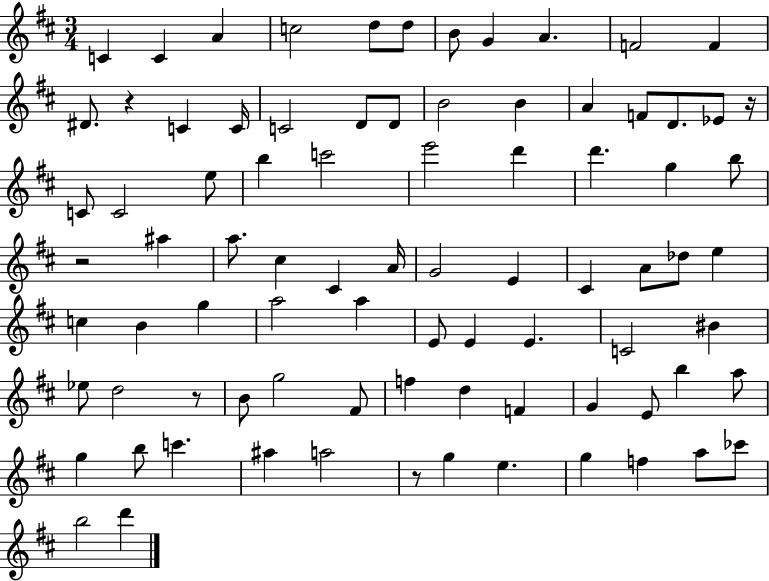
{
  \clef treble
  \numericTimeSignature
  \time 3/4
  \key d \major
  c'4 c'4 a'4 | c''2 d''8 d''8 | b'8 g'4 a'4. | f'2 f'4 | \break dis'8. r4 c'4 c'16 | c'2 d'8 d'8 | b'2 b'4 | a'4 f'8 d'8. ees'8 r16 | \break c'8 c'2 e''8 | b''4 c'''2 | e'''2 d'''4 | d'''4. g''4 b''8 | \break r2 ais''4 | a''8. cis''4 cis'4 a'16 | g'2 e'4 | cis'4 a'8 des''8 e''4 | \break c''4 b'4 g''4 | a''2 a''4 | e'8 e'4 e'4. | c'2 bis'4 | \break ees''8 d''2 r8 | b'8 g''2 fis'8 | f''4 d''4 f'4 | g'4 e'8 b''4 a''8 | \break g''4 b''8 c'''4. | ais''4 a''2 | r8 g''4 e''4. | g''4 f''4 a''8 ces'''8 | \break b''2 d'''4 | \bar "|."
}